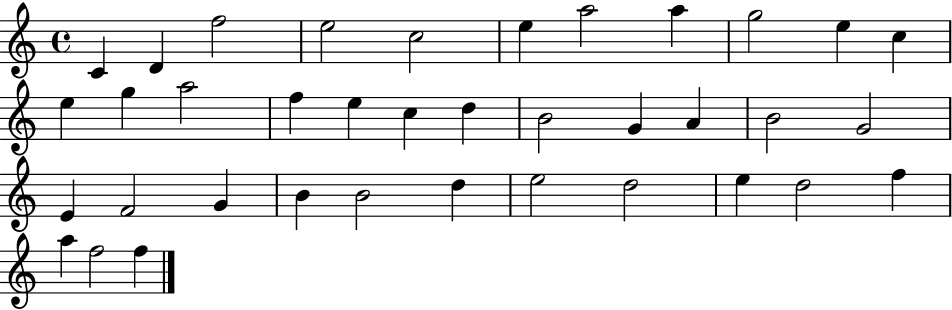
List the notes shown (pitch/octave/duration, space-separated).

C4/q D4/q F5/h E5/h C5/h E5/q A5/h A5/q G5/h E5/q C5/q E5/q G5/q A5/h F5/q E5/q C5/q D5/q B4/h G4/q A4/q B4/h G4/h E4/q F4/h G4/q B4/q B4/h D5/q E5/h D5/h E5/q D5/h F5/q A5/q F5/h F5/q